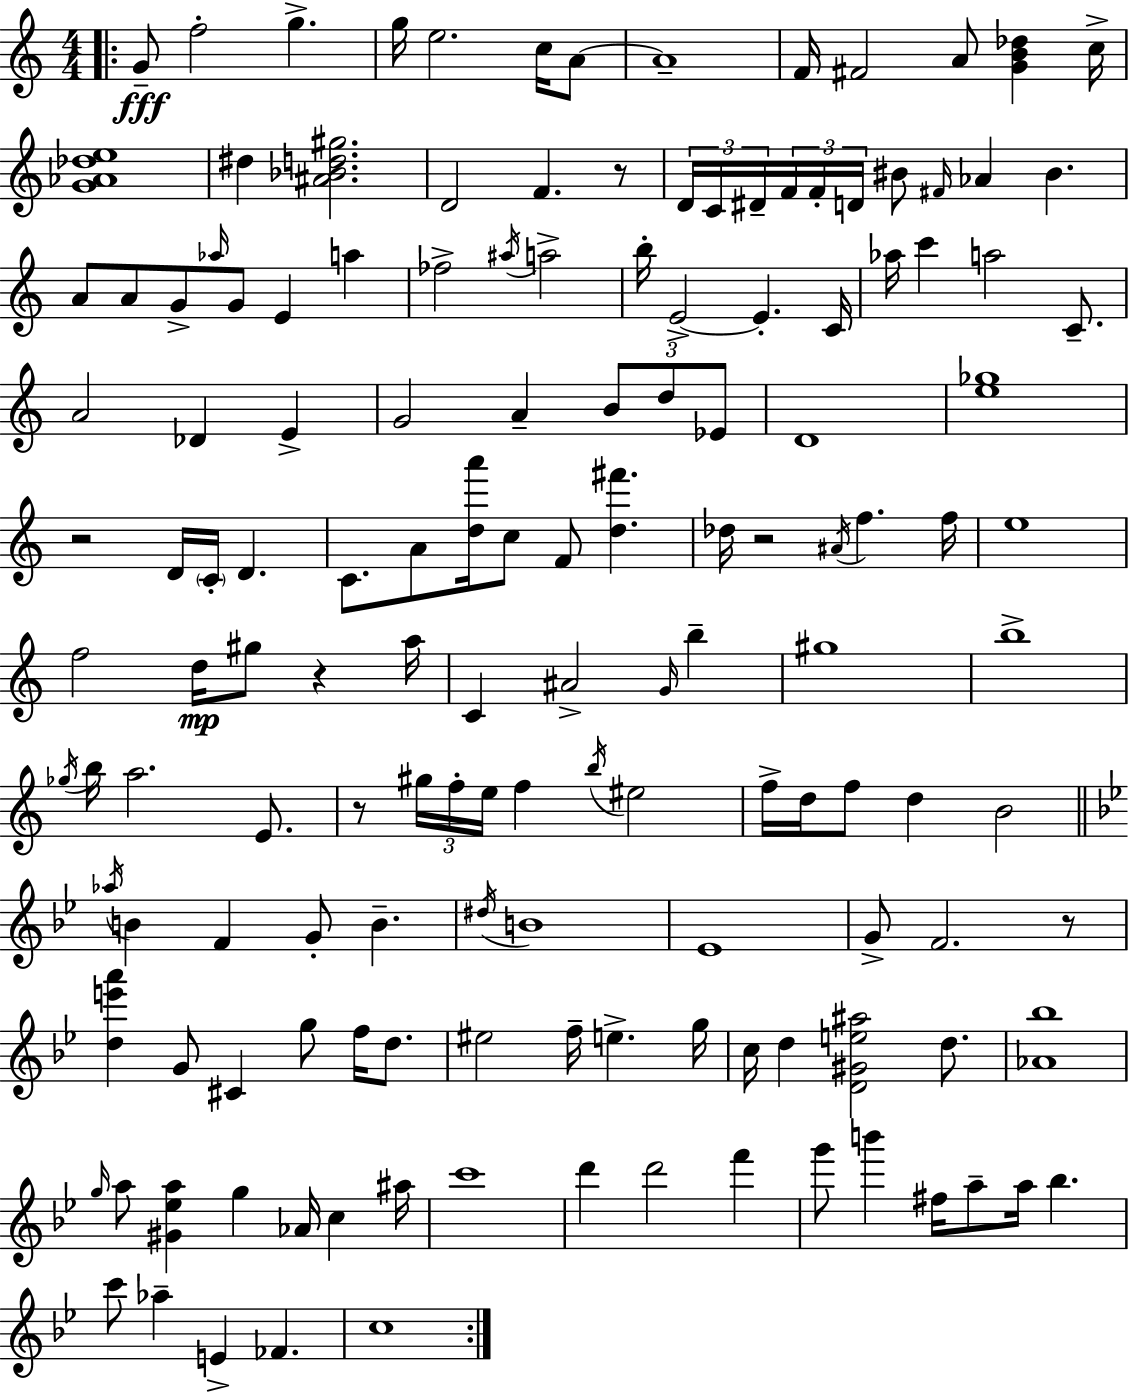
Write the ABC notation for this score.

X:1
T:
M:4/4
L:1/8
K:C
|: !fff!!tenuto!G .f4 !accent!g3 | g/2 e6 c/2 A- | !tenuto!A8 | F/2 ^F4 A [GB_d]2 !accent!c/2 |
[G_A_de]8 | ^d2 [^A_B=d^g]6 | D4 F3 z | (3D/2 C/2 !tenuto!^D/2 (3F/2 .F/2 =D/2 ^B {^F/2} _A2 ^B3 |
A A !accent!G {_a/2} G E2 =a2 | !accent!_f4 {/^a/2} !accent!=a4 | .b/2 !accent!E4- .E3 C/2 | _a/2 c'2 =a4 !tenuto!C3/2 |
A4 _D2 !accent!E2 | G4 !tenuto!A2 (3B d _E | D8 | [e_g]8 |
z4 D/2 .C/2 D3 | C3/2 A [da']/2 c F [d^f']3 | _d/2 z4 {/^A/2} f3 f/2 | e8 |
f4 !mp!d/2 ^g z2 a/2 | C2 !accent!^A4 {G/2} !tenuto!b2 | ^g8 | !accent!b8 |
{/_g/2} b/2 a6 E3/2 | z (3^g/2 .f/2 e/2 f2 {/b/2} ^e4 | !accent!f/2 d/2 f d2 B4 ||
K:Bb
{/_a/2} =B2 F2 .G !tenuto!=B3 | {/^d/2} =B8 | E8 | !accent!G F6 z |
[d=e'a']2 G ^C2 g f/2 d3/2 | ^e4 !tenuto!f/2 !accent!=e3 g/2 | c/2 d2 [D^G=e^a]4 d3/2 | [_Ab]8 |
{g/2} a [^Gea]2 =g2 _A/2 c2 ^a/2 | c'8 | d'2 d'4 f'2 | g' =b'2 ^f/2 !tenuto!a a/2 _b3 |
c' !tenuto!_a2 !accent!=E2 _F3 | c8 :|